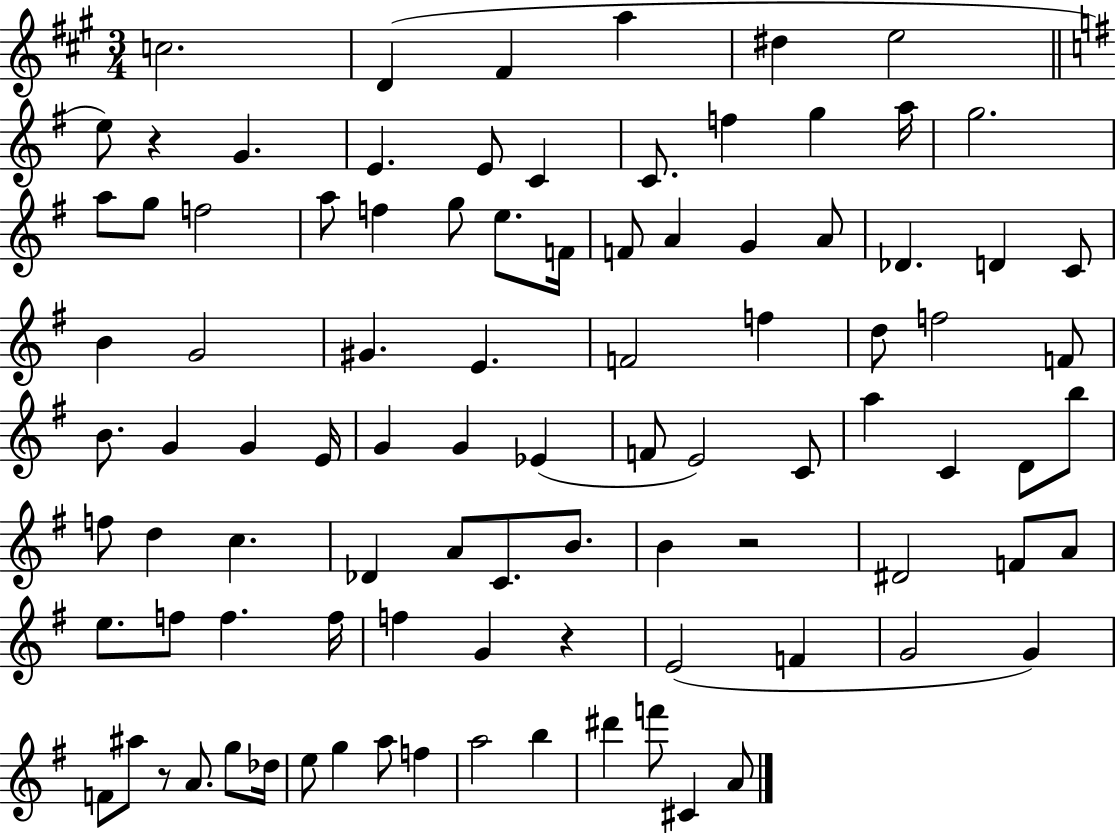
X:1
T:
M:3/4
L:1/8
K:A
=c6 | (D2 F2 a2 | ^d2 e4 ||
K:G
e) z2 G3 | E3 E C2 | C3/2 =f2 g2 a/2 | g6 |
a g =f4 | a =f2 g e3/2 =F/2 | =F A2 G2 A | _D3 =D2 C |
B2 G4 | ^G3 E3 | =F4 =f2 | d =f4 =F |
B3/2 G2 G2 E/2 | G2 G2 (_E2 | =F E4) C | a2 C2 D b |
=f d2 c3 | _D2 A C3/2 B3/2 | B2 z4 | ^D4 =F A |
e3/2 =f =f3 =f/2 | =f2 G2 z2 | (E4 =F2 | G4 G2) |
=F ^a z =A3/2 g _d/2 | e g2 a =f2 | a4 b2 | ^d'2 =f' ^C2 A |]